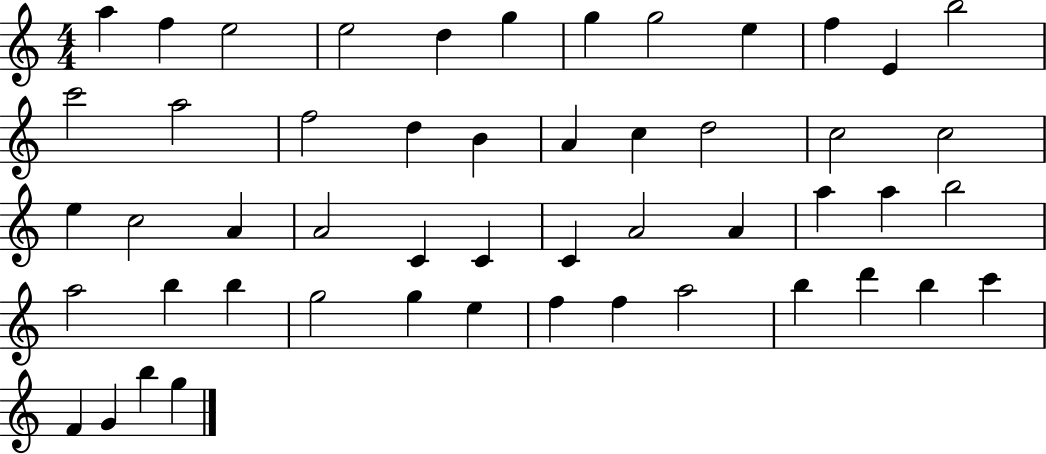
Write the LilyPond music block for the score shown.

{
  \clef treble
  \numericTimeSignature
  \time 4/4
  \key c \major
  a''4 f''4 e''2 | e''2 d''4 g''4 | g''4 g''2 e''4 | f''4 e'4 b''2 | \break c'''2 a''2 | f''2 d''4 b'4 | a'4 c''4 d''2 | c''2 c''2 | \break e''4 c''2 a'4 | a'2 c'4 c'4 | c'4 a'2 a'4 | a''4 a''4 b''2 | \break a''2 b''4 b''4 | g''2 g''4 e''4 | f''4 f''4 a''2 | b''4 d'''4 b''4 c'''4 | \break f'4 g'4 b''4 g''4 | \bar "|."
}